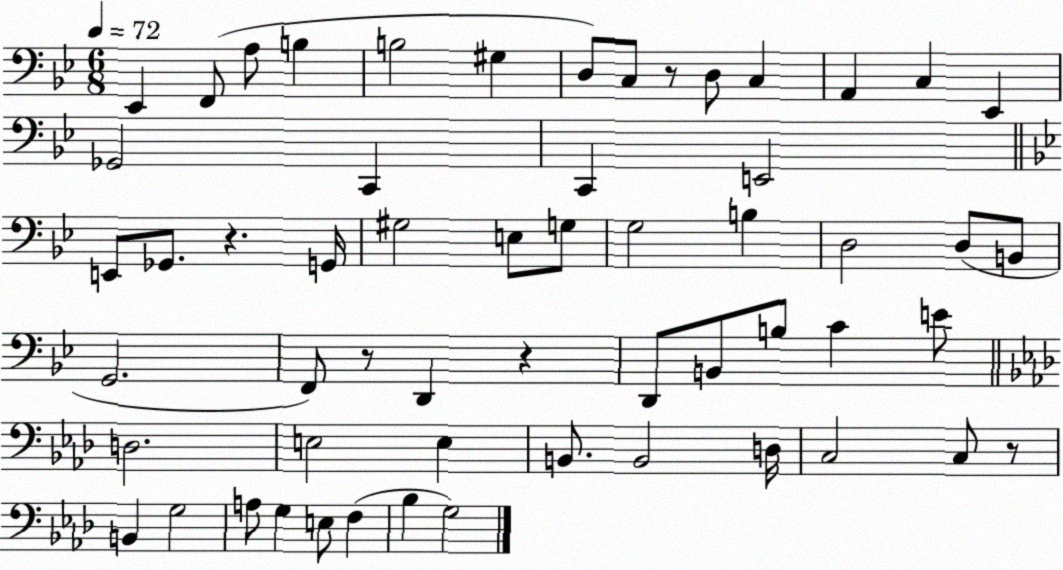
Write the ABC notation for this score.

X:1
T:
M:6/8
L:1/8
Q:1/4=72
K:Bb clef=bass
E,,2 (F,, A, =B,2 | =B,4 ^G,2 | D,) C, z D, C,2 | A,,2 C,2 E,,2 |
_G,,4 C,,2 | C,,2 =E,,4 ||
K:Gm clef=bass
=E,, _G,,3/2 z3 =G,,/2 | ^G,4 =E, =G, | G,4 =B,2 | D,4 (D, =B,, |
G,,6 | F,,) z D,,2 z2 | D,, =B,, =B, C2 =E ||
K:Ab clef=bass
=D,6 | =E,4 =E,2 | =B,,3/2 =B,,4 =D,/2 | C,4 C, z |
=B,,2 G,4 | =A, G,2 =E, (F,2 | B,2 G,4) |]